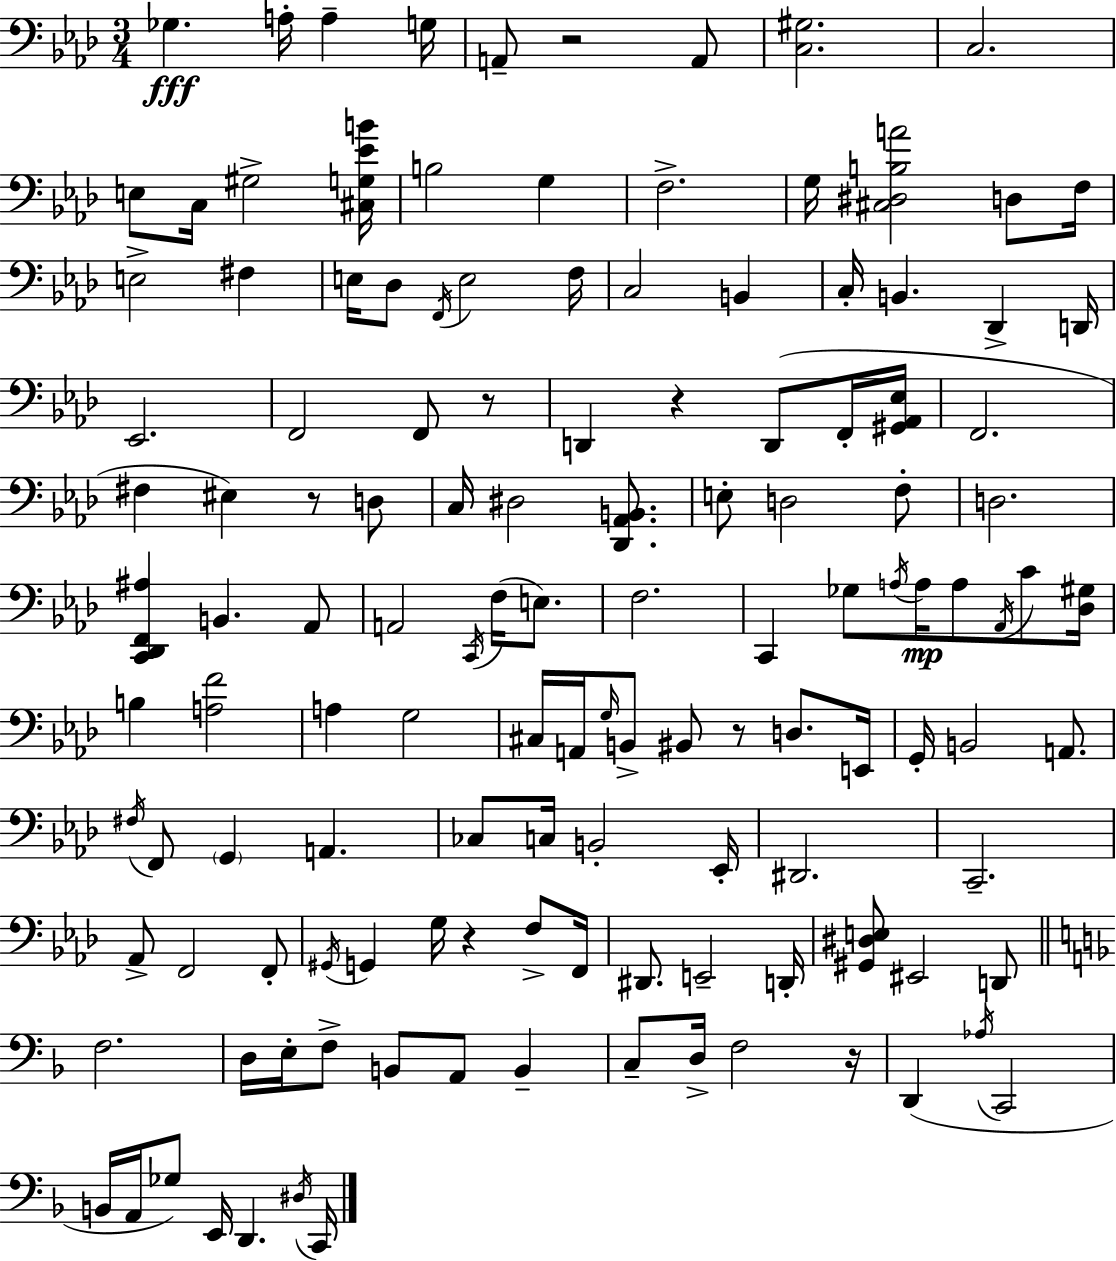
X:1
T:
M:3/4
L:1/8
K:Fm clef=bass
!fff!_G,3 .=A,/2 !tenuto!=A,2 =G,/2 | !tenuto!=A,, z4 =A,, | [C,^G,]6 | C,6 |
=E, C,/2 !accent!^G,4 [^C,=G,_E=B]/2 | =B,4 G,2 | !accent!F,6 | G,/2 [^C,^D,=B,=A]4 =D, F,/2 |
!accent!=E,4 ^F,2 | =E,/2 D, {/F,,/2} =E,4 F,/2 | C,4 =B,,2 | .C,/2 =B,,3 !accent!D,,2 =D,,/2 |
E,,6 | F,,4 F,, z | =D,,2 z2 (=D,, .F,,/2 [^G,,A,,E,]/2 | F,,6 |
^F,2 ^E,2) z =D, | C,/2 ^D,4 [_D,,A,,=B,,]3/2 | .=E, =D,4 .F, | =D,6 |
[C,,D,,F,,^A,]2 =B,,3 _A,, | =A,,4 {/C,,/2} (F,/2 =E,3/2) | F,6 | C,,2 _G, {/=A,/2} !mp!=A,/2 =A, {/_A,,/2} C [D,^G,]/2 |
=B,2 [=A,F]4 | =A,2 G,4 | ^C,/2 =A,,/2 {G,/2} !accent!=B,, ^B,, z =D,3/2 =E,,/2 | .G,,/2 =B,,4 =A,,3/2 |
{/^F,/2} =F,, G,,2 =A,,3 | _C, =C,/2 .=B,,4 .E,,/2 | ^D,,6 | !tenuto!C,,6 |
!accent!A,, F,,4 .F,, | {/^G,,/2} =G,,2 =G,/2 z2 !accent!F, F,,/2 | ^D,,3/2 !tenuto!=E,,4 .=D,,/2 | [^G,,^D,=E,] ^E,,4 =D,, ||
K:Dm clef=bass
F,6 | D,/2 .E,/2 !accent!F, =B,, A,, !tenuto!=B,,2 | !tenuto!C, !accent!D,/2 F,4 z/2 | (D,,2 {/_A,/2} C,,4 |
=B,,/2 A,,/2 _G,) E,,/2 D,,3 {/^D,/2} C,,/2 |]